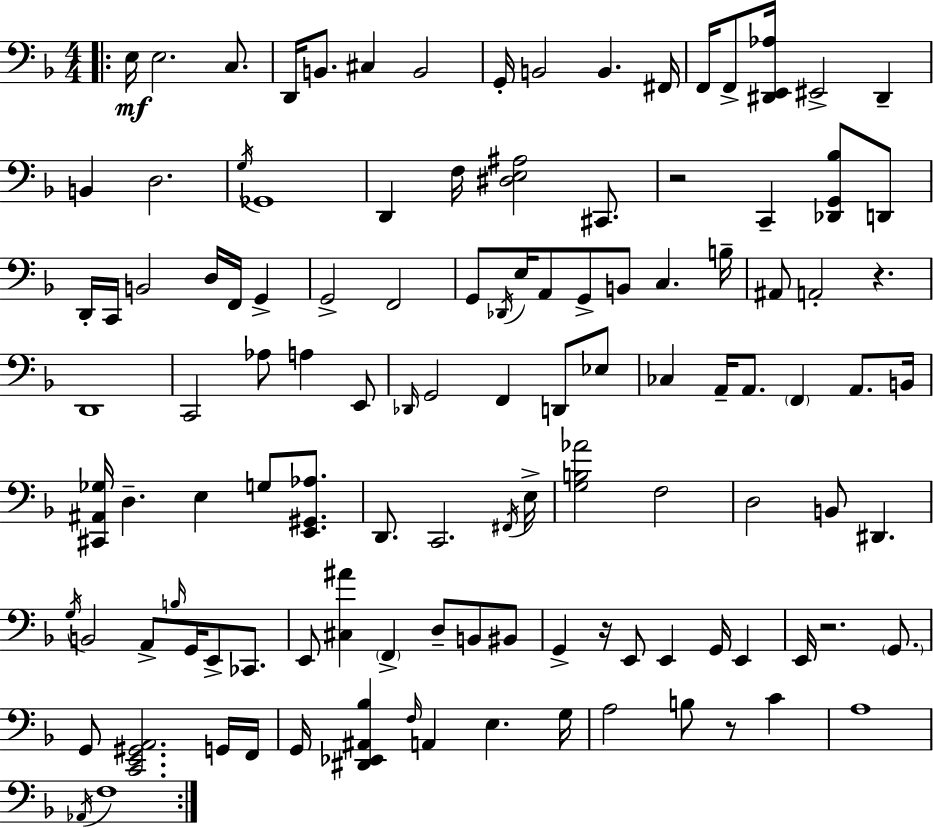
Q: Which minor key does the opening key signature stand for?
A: D minor